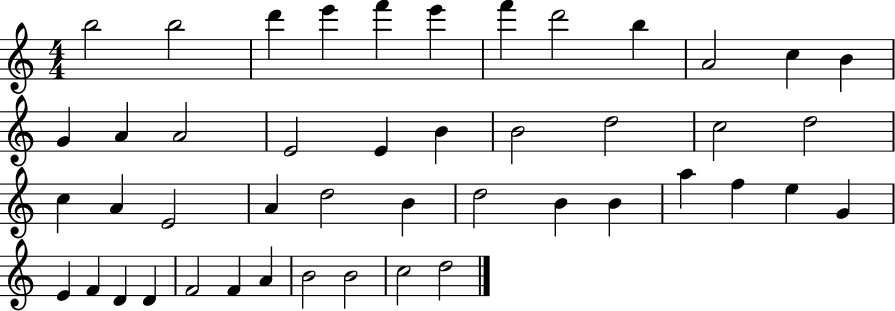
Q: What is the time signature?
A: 4/4